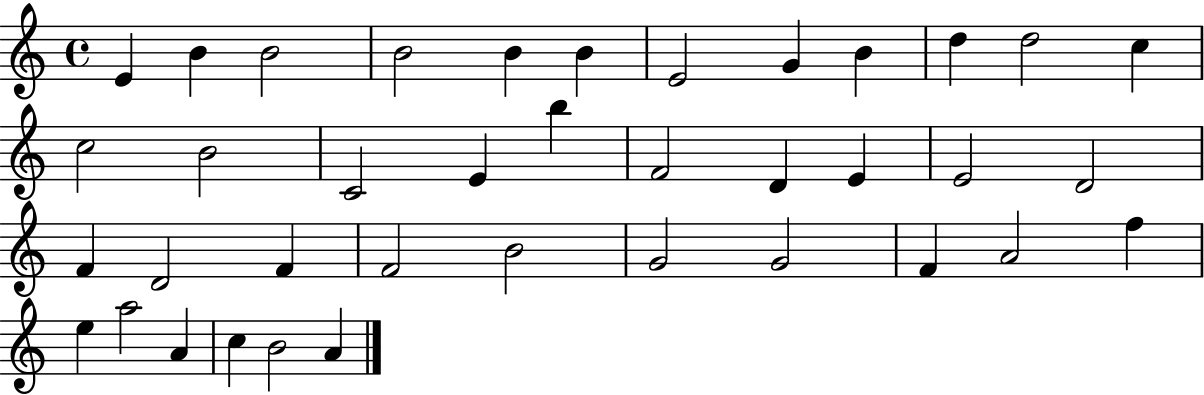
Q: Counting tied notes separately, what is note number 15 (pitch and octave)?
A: C4